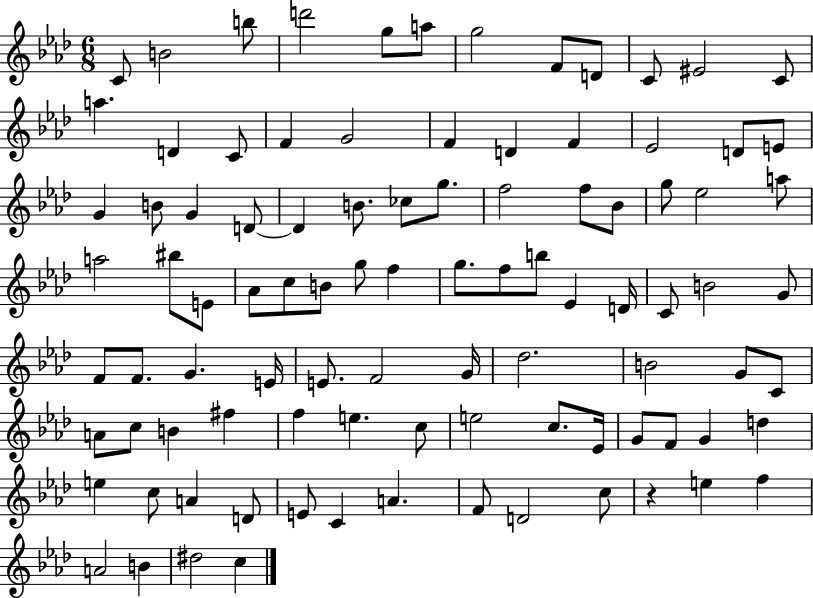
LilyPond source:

{
  \clef treble
  \numericTimeSignature
  \time 6/8
  \key aes \major
  c'8 b'2 b''8 | d'''2 g''8 a''8 | g''2 f'8 d'8 | c'8 eis'2 c'8 | \break a''4. d'4 c'8 | f'4 g'2 | f'4 d'4 f'4 | ees'2 d'8 e'8 | \break g'4 b'8 g'4 d'8~ | d'4 b'8. ces''8 g''8. | f''2 f''8 bes'8 | g''8 ees''2 a''8 | \break a''2 bis''8 e'8 | aes'8 c''8 b'8 g''8 f''4 | g''8. f''8 b''8 ees'4 d'16 | c'8 b'2 g'8 | \break f'8 f'8. g'4. e'16 | e'8. f'2 g'16 | des''2. | b'2 g'8 c'8 | \break a'8 c''8 b'4 fis''4 | f''4 e''4. c''8 | e''2 c''8. ees'16 | g'8 f'8 g'4 d''4 | \break e''4 c''8 a'4 d'8 | e'8 c'4 a'4. | f'8 d'2 c''8 | r4 e''4 f''4 | \break a'2 b'4 | dis''2 c''4 | \bar "|."
}